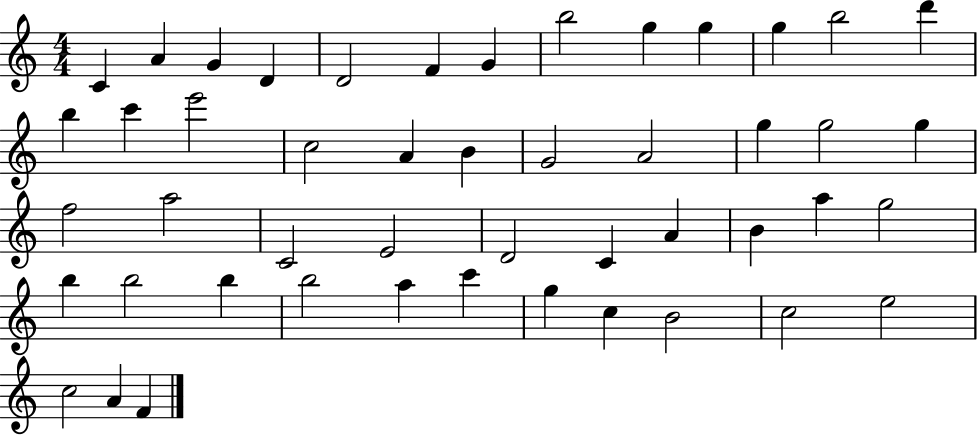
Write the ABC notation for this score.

X:1
T:
M:4/4
L:1/8
K:C
C2 A2 G2 D2 | D4 F2 G2 | b4 g2 g2 | g2 b4 d'2 |
b2 c'2 e'4 | c4 A2 B2 | G4 A4 | g2 g4 g2 |
f4 a4 | C4 E4 | D4 C2 A2 | B2 a2 g4 |
b2 b4 b2 | b4 a2 c'2 | g2 c2 B4 | c4 e4 |
c4 A2 F2 |]